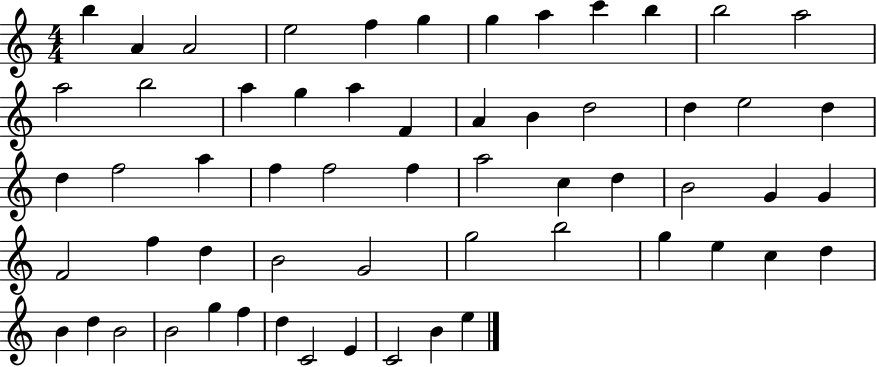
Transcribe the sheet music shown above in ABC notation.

X:1
T:
M:4/4
L:1/8
K:C
b2 A2 A4 | e4 f2 g2 | g2 a2 c'2 b2 | b4 a4 |
a4 b4 | a2 g2 a2 F2 | A2 B2 d4 | d2 e4 d2 |
d2 f4 a2 | f2 f4 f2 | a4 c2 d2 | B4 G2 G2 |
F4 f2 d2 | B4 G4 | g4 b4 | g2 e2 c2 d2 |
B2 d2 B4 | B4 g2 f2 | d2 C4 E2 | C4 B2 e2 |]